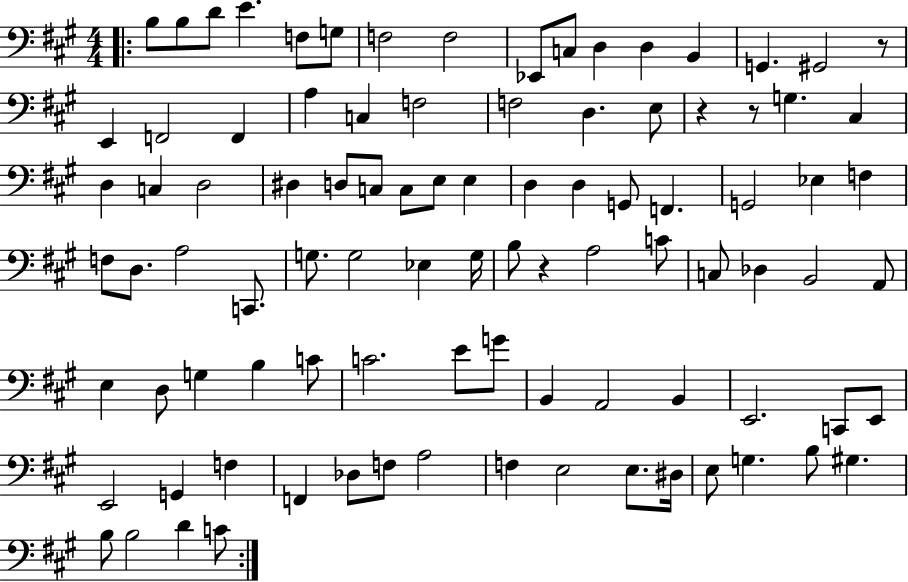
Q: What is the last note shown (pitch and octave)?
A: C4